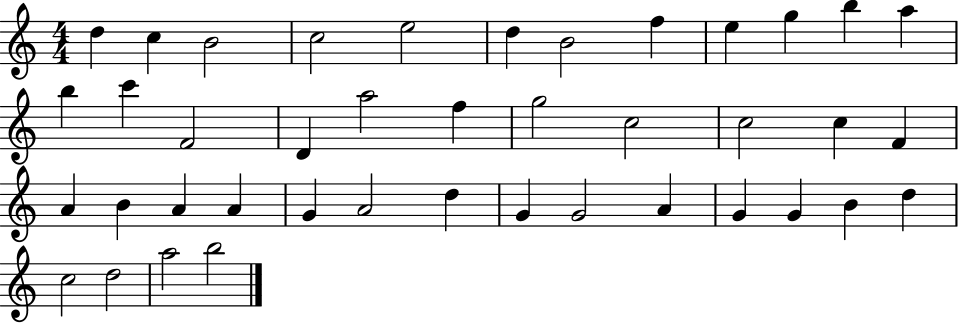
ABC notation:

X:1
T:
M:4/4
L:1/8
K:C
d2 c2 B4 | c4 e4 | d2 B4 f2 | e2 g2 b2 a2 |
b2 c'2 F4 | D2 a4 f2 | g4 c4 | c4 c2 F2 |
A2 B2 A2 A2 | G2 A4 d2 | G2 G4 A2 | G2 G2 B2 d2 |
c4 d4 | a4 b4 |]